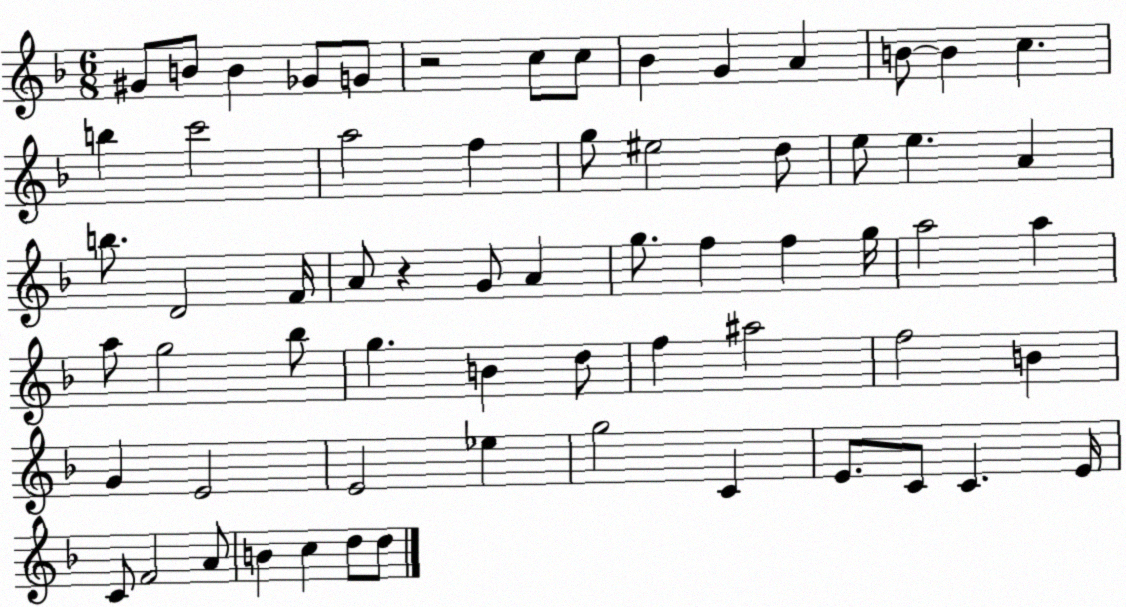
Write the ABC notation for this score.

X:1
T:
M:6/8
L:1/8
K:F
^G =B =B2 _G =G | z4 c c | B2 G2 A2 | =B- =B2 c3 |
=b2 c'4 | a4 f2 | g ^e4 d | e e3 A2 |
=b3/2 D4 F/2 | A z2 G A2 | g3/2 f2 f2 g/2 | a4 a2 |
a g4 b | g3 =B2 d | f2 ^a4 | f4 =B2 |
G2 E4 | E4 _e2 | g4 C2 | E3/2 C C3 E/2 |
C F4 A | =B2 c2 d d |]